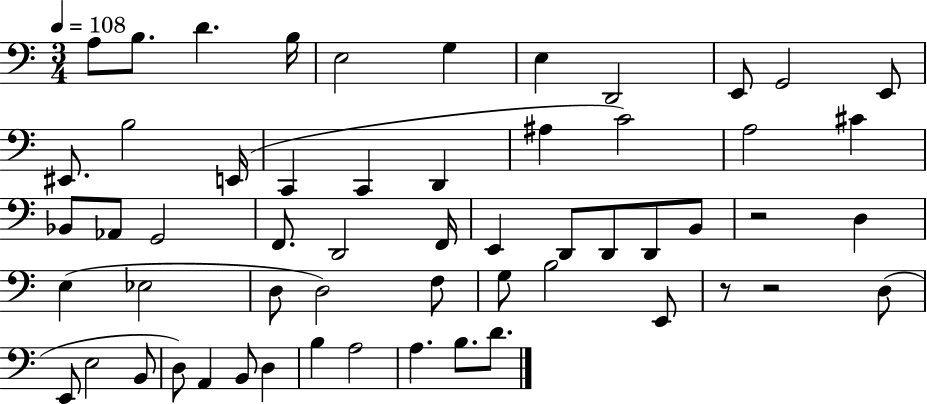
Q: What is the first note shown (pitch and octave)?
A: A3